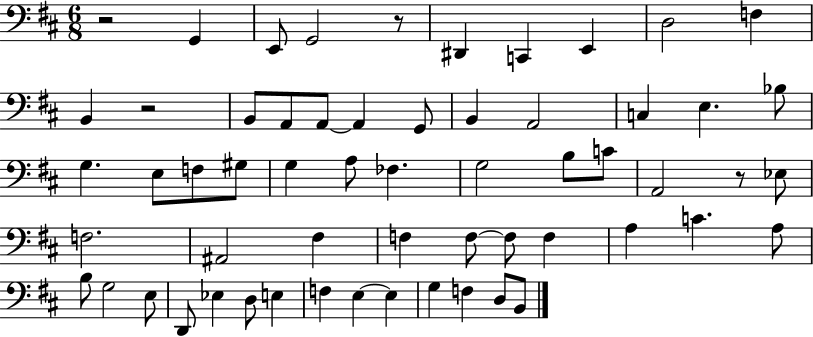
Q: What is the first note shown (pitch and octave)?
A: G2